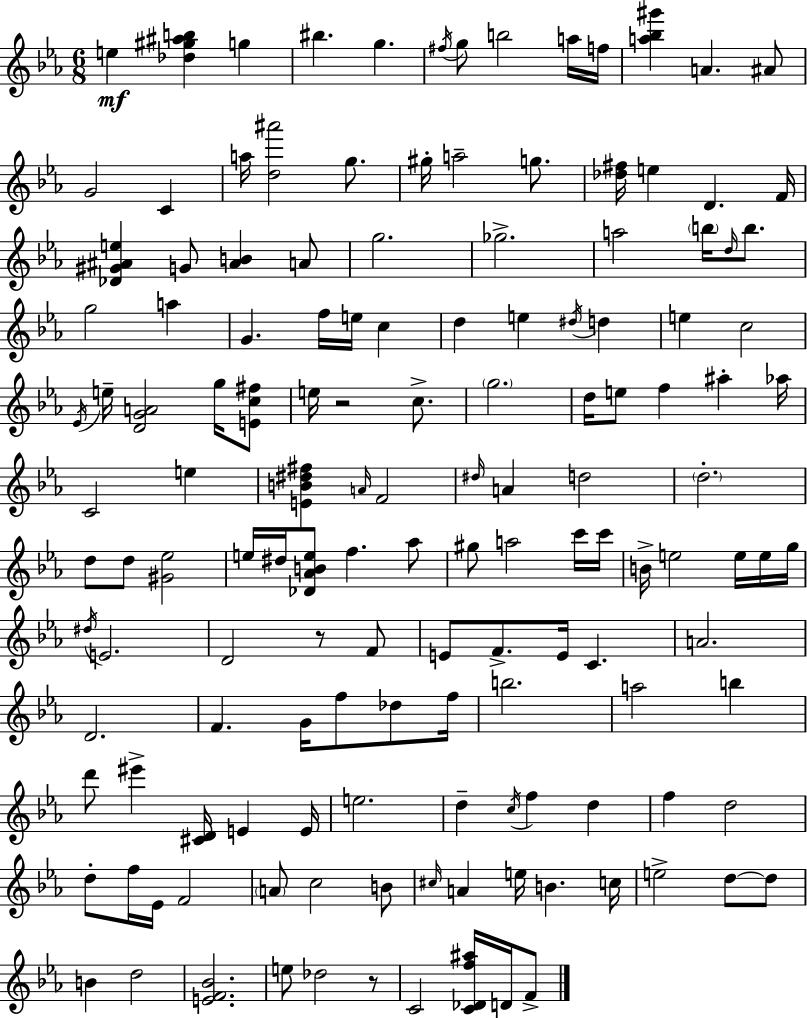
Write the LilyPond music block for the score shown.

{
  \clef treble
  \numericTimeSignature
  \time 6/8
  \key ees \major
  e''4\mf <des'' gis'' ais'' b''>4 g''4 | bis''4. g''4. | \acciaccatura { fis''16 } g''8 b''2 a''16 f''16 | <a'' bes'' gis'''>4 a'4. ais'8 | \break g'2 c'4 | a''16 <d'' ais'''>2 g''8. | gis''16-. a''2-- g''8. | <des'' fis''>16 e''4 d'4. f'16 | \break <des' gis' ais' e''>4 g'8 <ais' b'>4 a'8 | g''2. | ges''2.-> | a''2 \parenthesize b''16 \grace { d''16 } b''8. | \break g''2 a''4 | g'4. f''16 e''16 c''4 | d''4 e''4 \acciaccatura { dis''16 } d''4 | e''4 c''2 | \break \acciaccatura { ees'16 } e''16-- <d' g' a'>2 g''16 <e' c'' fis''>8 | e''16 r2 c''8.-> | \parenthesize g''2. | d''16 e''8 f''4 ais''4-. aes''16 | \break c'2 e''4 | <e' b' dis'' fis''>4 \grace { a'16 } f'2 | \grace { dis''16 } a'4 d''2 | \parenthesize d''2.-. | \break d''8 d''8 <gis' ees''>2 | e''16 dis''16 <des' aes' b' e''>8 f''4. aes''8 | gis''8 a''2 c'''16 c'''16 | b'16-> e''2 e''16 e''16 g''16 | \break \acciaccatura { dis''16 } e'2. | d'2 r8 f'8 | e'8 f'8.-> e'16 c'4. | a'2. | \break d'2. | f'4. g'16 f''8 des''8 f''16 | b''2. | a''2 b''4 | \break d'''8 eis'''4-> <cis' d'>16 e'4 e'16 | e''2. | d''4-- \acciaccatura { c''16 } f''4 d''4 | f''4 d''2 | \break d''8-. f''16 ees'16 f'2 | \parenthesize a'8 c''2 b'8 | \grace { cis''16 } a'4 e''16 b'4. c''16 | e''2-> d''8~ d''8 | \break b'4 d''2 | <e' f' bes'>2. | e''8 des''2 r8 | c'2 <c' des' f'' ais''>16 d'16 f'8-> | \break \bar "|."
}